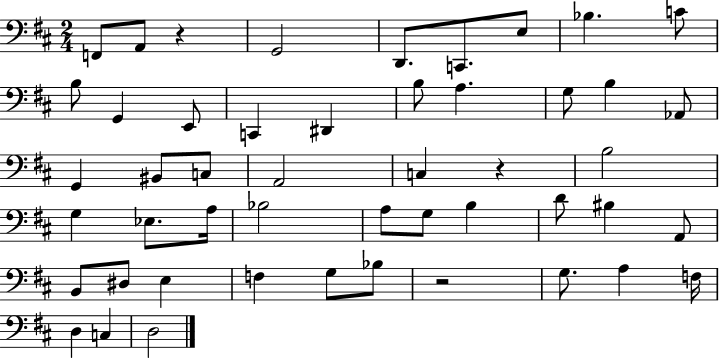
F2/e A2/e R/q G2/h D2/e. C2/e. E3/e Bb3/q. C4/e B3/e G2/q E2/e C2/q D#2/q B3/e A3/q. G3/e B3/q Ab2/e G2/q B#2/e C3/e A2/h C3/q R/q B3/h G3/q Eb3/e. A3/s Bb3/h A3/e G3/e B3/q D4/e B#3/q A2/e B2/e D#3/e E3/q F3/q G3/e Bb3/e R/h G3/e. A3/q F3/s D3/q C3/q D3/h